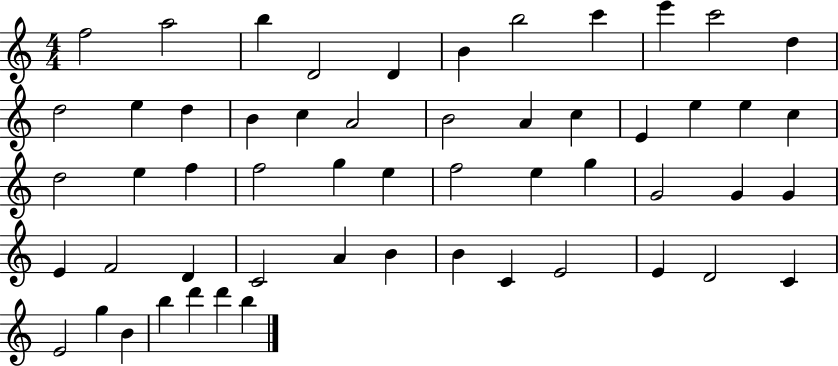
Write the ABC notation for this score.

X:1
T:
M:4/4
L:1/8
K:C
f4 a4 | b2 D4 D2 | B2 b4 c'2 | e'2 c'4 d2 |
d4 e2 d2 | B2 c2 A4 | B4 A2 c2 | E2 e2 e2 c2 |
d4 e2 f2 | f4 g2 e2 | f4 e2 g2 | G4 G2 G2 |
E2 F4 D2 | C4 A2 B2 | B2 C2 E4 | E2 D4 C2 |
E4 g2 B2 | b2 d'2 d'2 b2 |]